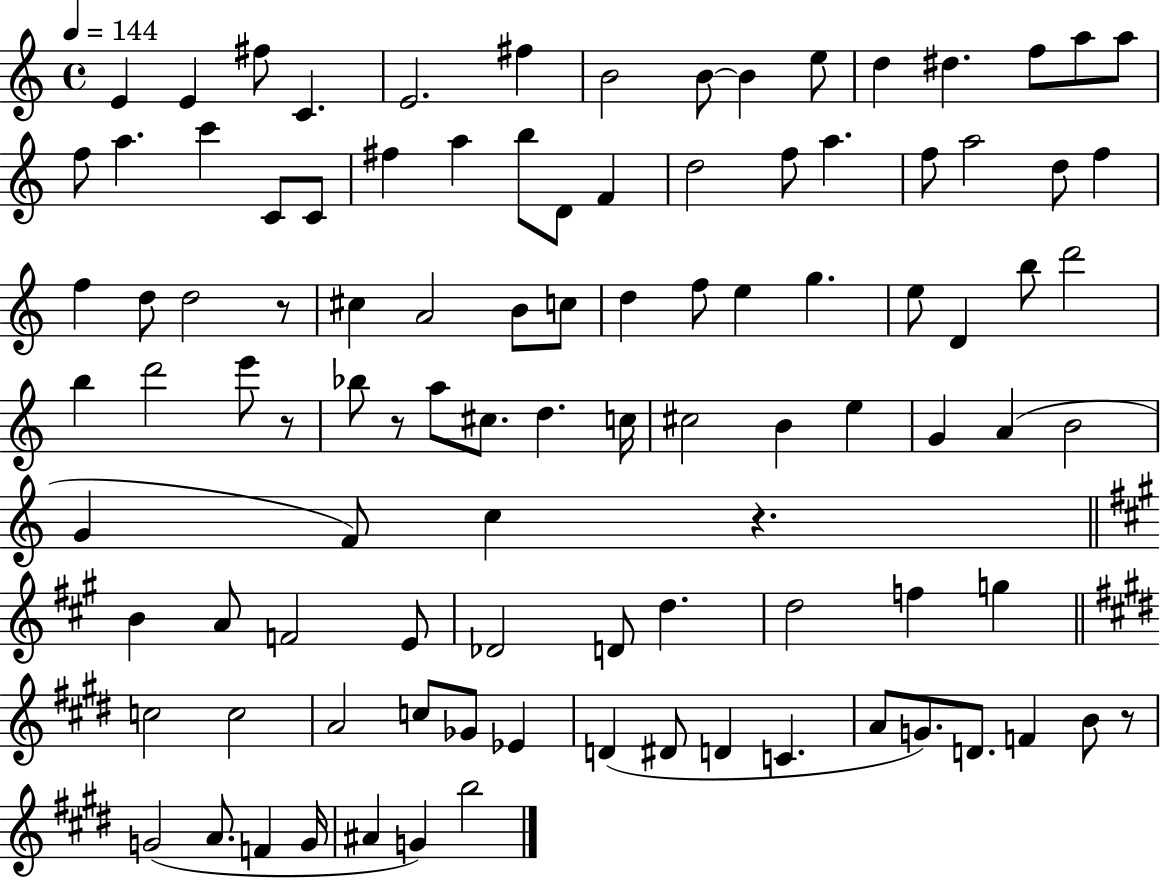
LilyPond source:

{
  \clef treble
  \time 4/4
  \defaultTimeSignature
  \key c \major
  \tempo 4 = 144
  e'4 e'4 fis''8 c'4. | e'2. fis''4 | b'2 b'8~ b'4 e''8 | d''4 dis''4. f''8 a''8 a''8 | \break f''8 a''4. c'''4 c'8 c'8 | fis''4 a''4 b''8 d'8 f'4 | d''2 f''8 a''4. | f''8 a''2 d''8 f''4 | \break f''4 d''8 d''2 r8 | cis''4 a'2 b'8 c''8 | d''4 f''8 e''4 g''4. | e''8 d'4 b''8 d'''2 | \break b''4 d'''2 e'''8 r8 | bes''8 r8 a''8 cis''8. d''4. c''16 | cis''2 b'4 e''4 | g'4 a'4( b'2 | \break g'4 f'8) c''4 r4. | \bar "||" \break \key a \major b'4 a'8 f'2 e'8 | des'2 d'8 d''4. | d''2 f''4 g''4 | \bar "||" \break \key e \major c''2 c''2 | a'2 c''8 ges'8 ees'4 | d'4( dis'8 d'4 c'4. | a'8 g'8.) d'8. f'4 b'8 r8 | \break g'2( a'8. f'4 g'16 | ais'4 g'4) b''2 | \bar "|."
}